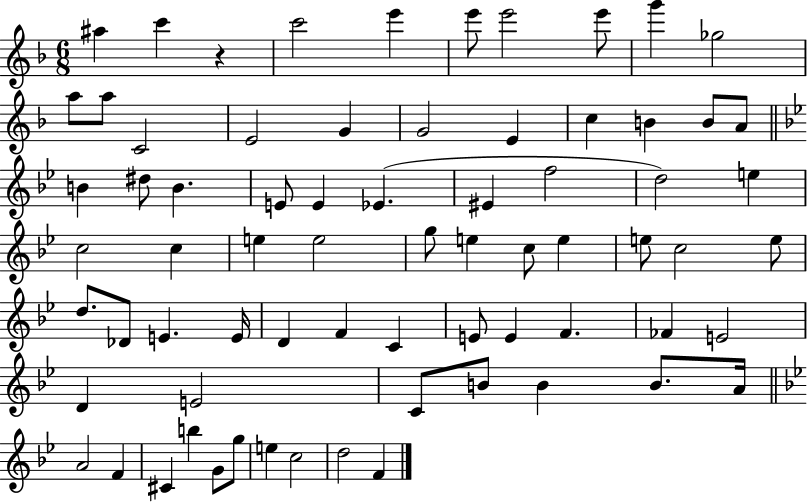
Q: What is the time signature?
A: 6/8